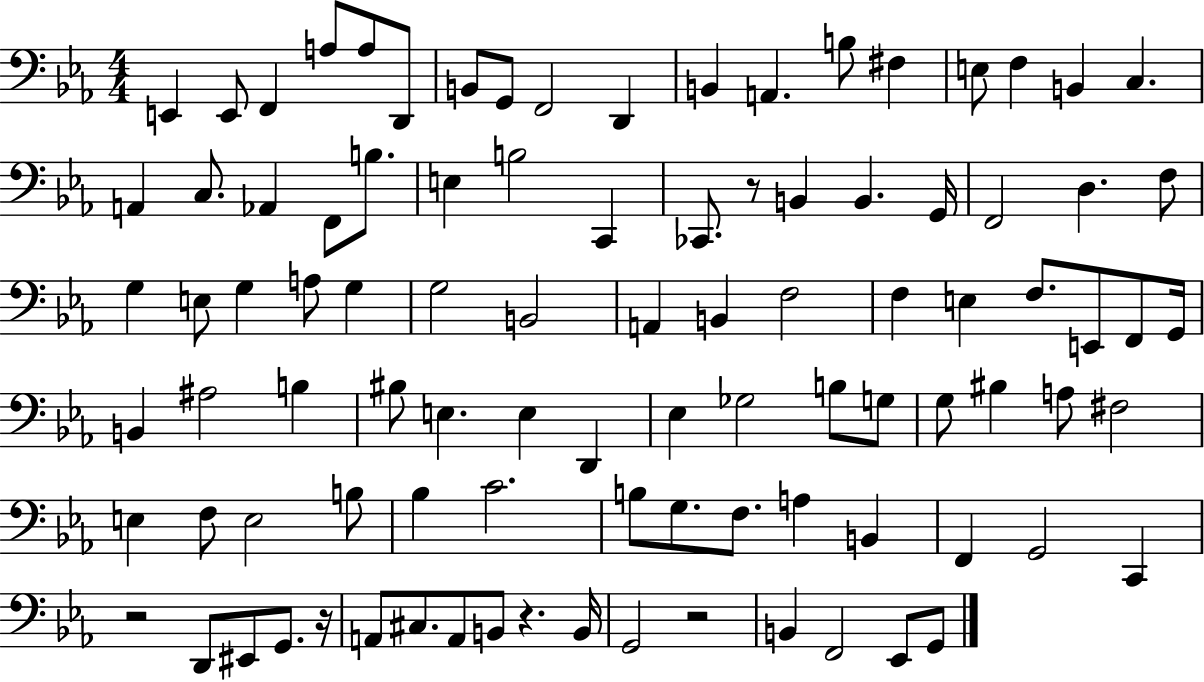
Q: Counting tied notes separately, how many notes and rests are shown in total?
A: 96